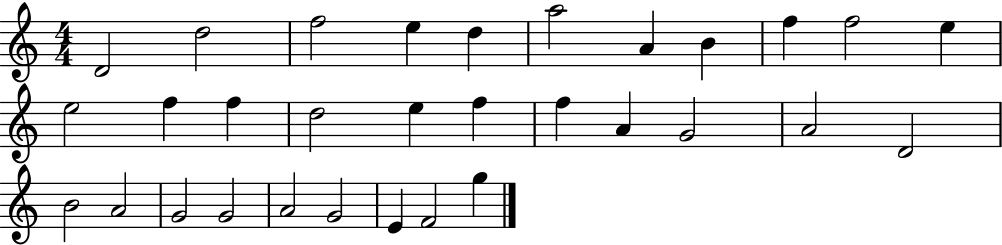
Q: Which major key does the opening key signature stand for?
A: C major